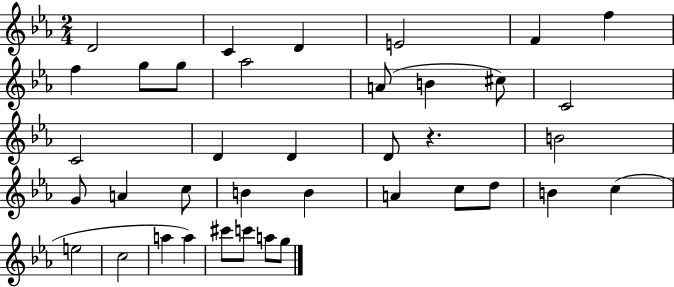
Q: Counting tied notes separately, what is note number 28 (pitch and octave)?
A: B4